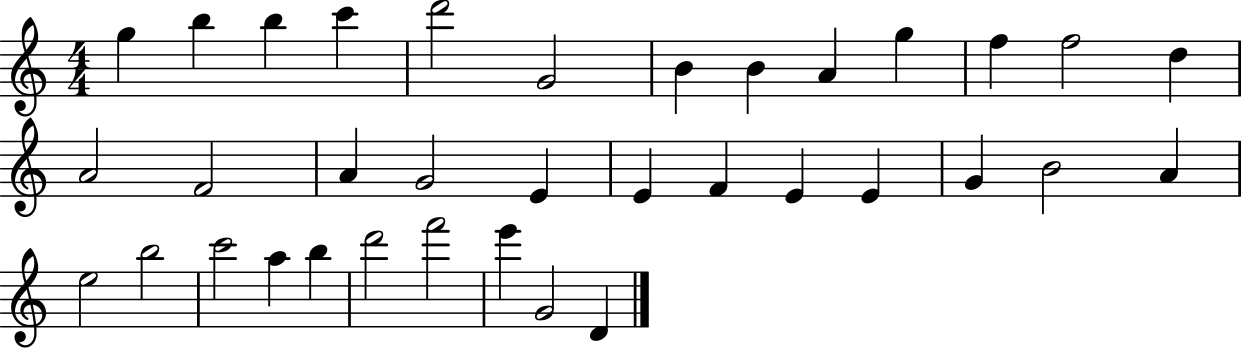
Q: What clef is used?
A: treble